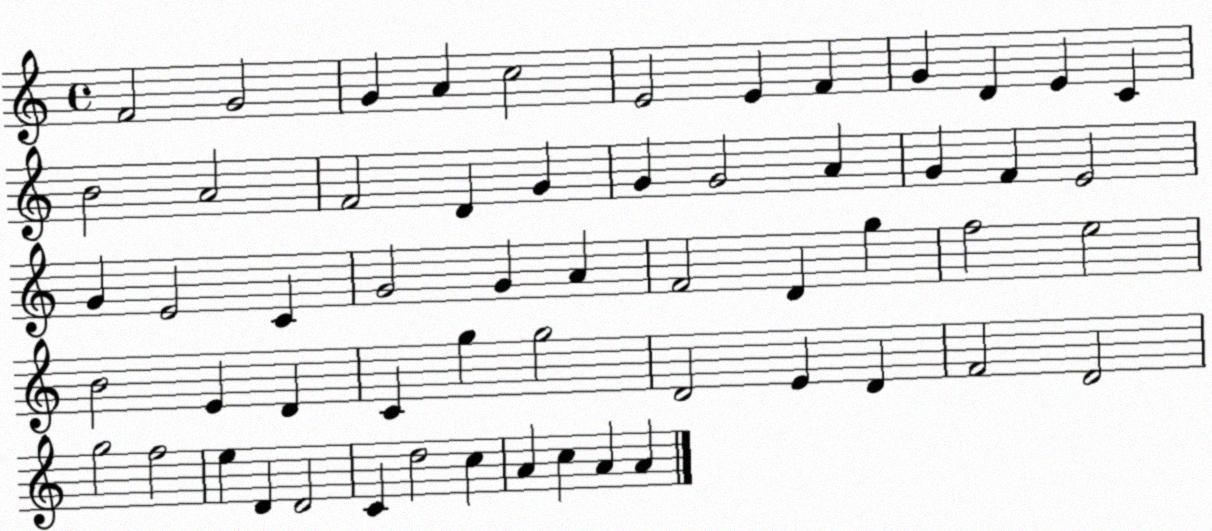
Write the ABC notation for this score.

X:1
T:
M:C
L:1/8
K:C
F4 G4 | G2 A2 c4 | E4 E2 F2 | G2 D2 E2 C2 |
B4 A4 | F4 D2 G2 | G2 G4 A2 | G2 F2 E4 |
G2 E4 C2 | G4 G2 A2 | F4 D2 g2 | f4 e4 |
B4 E2 D2 | C2 g2 g4 | D4 E2 D2 | F4 D4 |
g4 f4 | e2 D2 D4 | C2 d4 c2 | A2 c2 A2 A2 |]